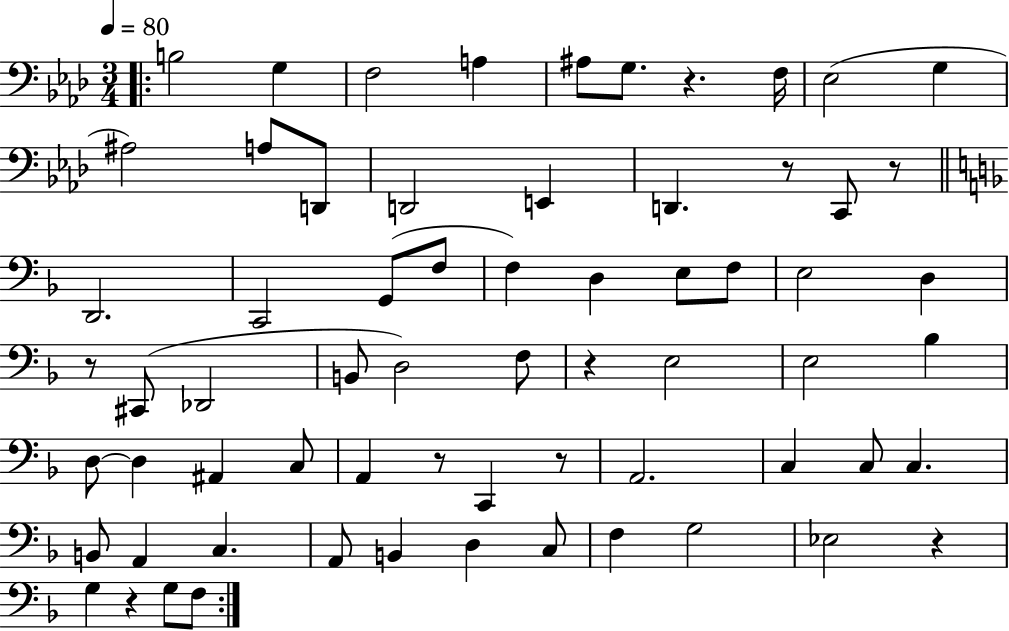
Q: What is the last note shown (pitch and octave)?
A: F3